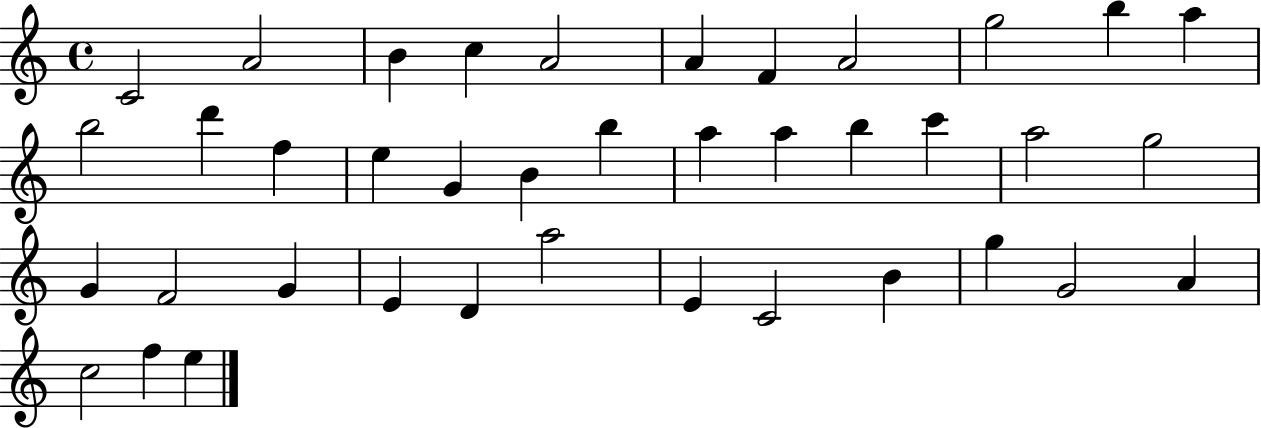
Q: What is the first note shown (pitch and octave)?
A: C4